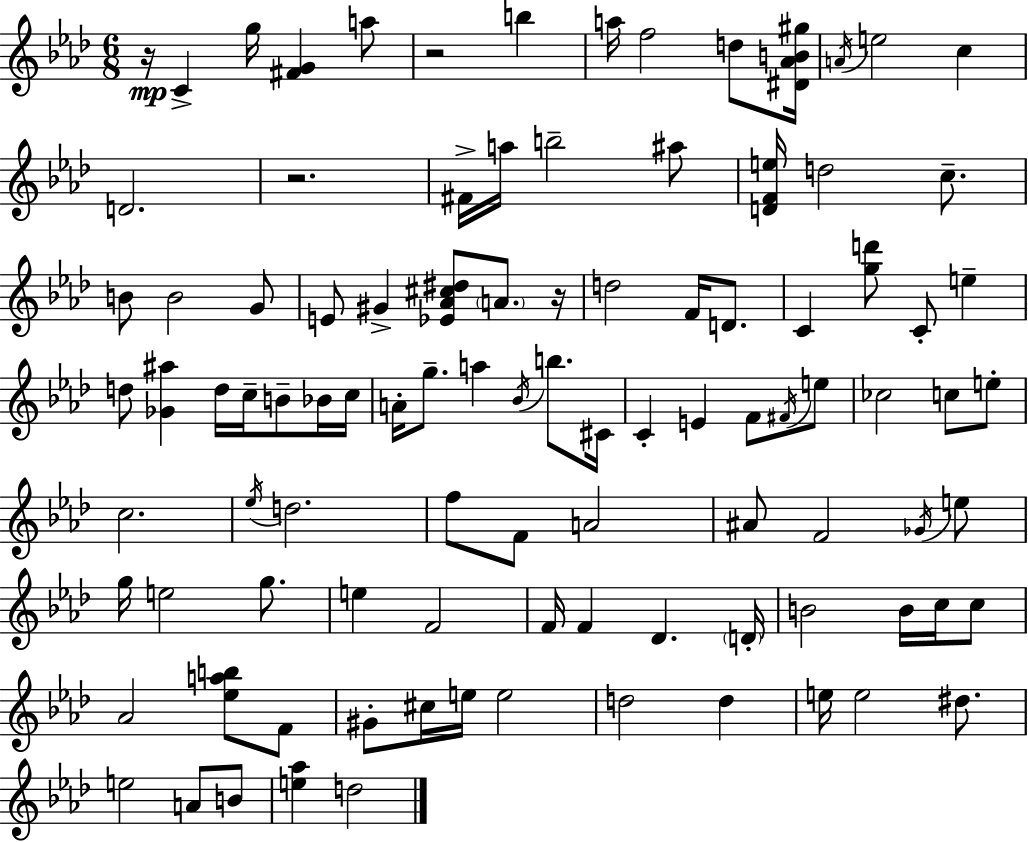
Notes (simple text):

R/s C4/q G5/s [F#4,G4]/q A5/e R/h B5/q A5/s F5/h D5/e [D#4,Ab4,B4,G#5]/s {A4/s} E5/h C5/q D4/h. R/h. F#4/s A5/s B5/h A#5/e [D4,F4,E5]/s D5/h C5/e. B4/e B4/h G4/e E4/e G#4/q [Eb4,Ab4,C#5,D#5]/e A4/e. R/s D5/h F4/s D4/e. C4/q [G5,D6]/e C4/e E5/q D5/e [Gb4,A#5]/q D5/s C5/s B4/e Bb4/s C5/s A4/s G5/e. A5/q {Bb4/s} B5/e. C#4/s C4/q E4/q F4/e {F#4/s} E5/e Cb5/h C5/e E5/e C5/h. {Eb5/s} D5/h. F5/e F4/e A4/h A#4/e F4/h {Gb4/s} E5/e G5/s E5/h G5/e. E5/q F4/h F4/s F4/q Db4/q. D4/s B4/h B4/s C5/s C5/e Ab4/h [Eb5,A5,B5]/e F4/e G#4/e C#5/s E5/s E5/h D5/h D5/q E5/s E5/h D#5/e. E5/h A4/e B4/e [E5,Ab5]/q D5/h